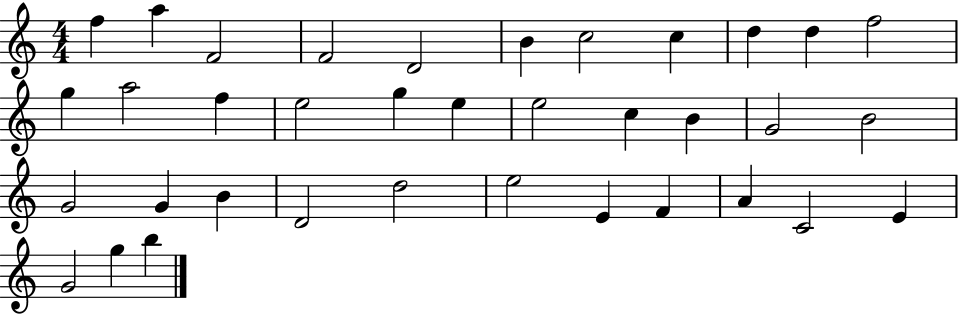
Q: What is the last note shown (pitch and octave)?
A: B5